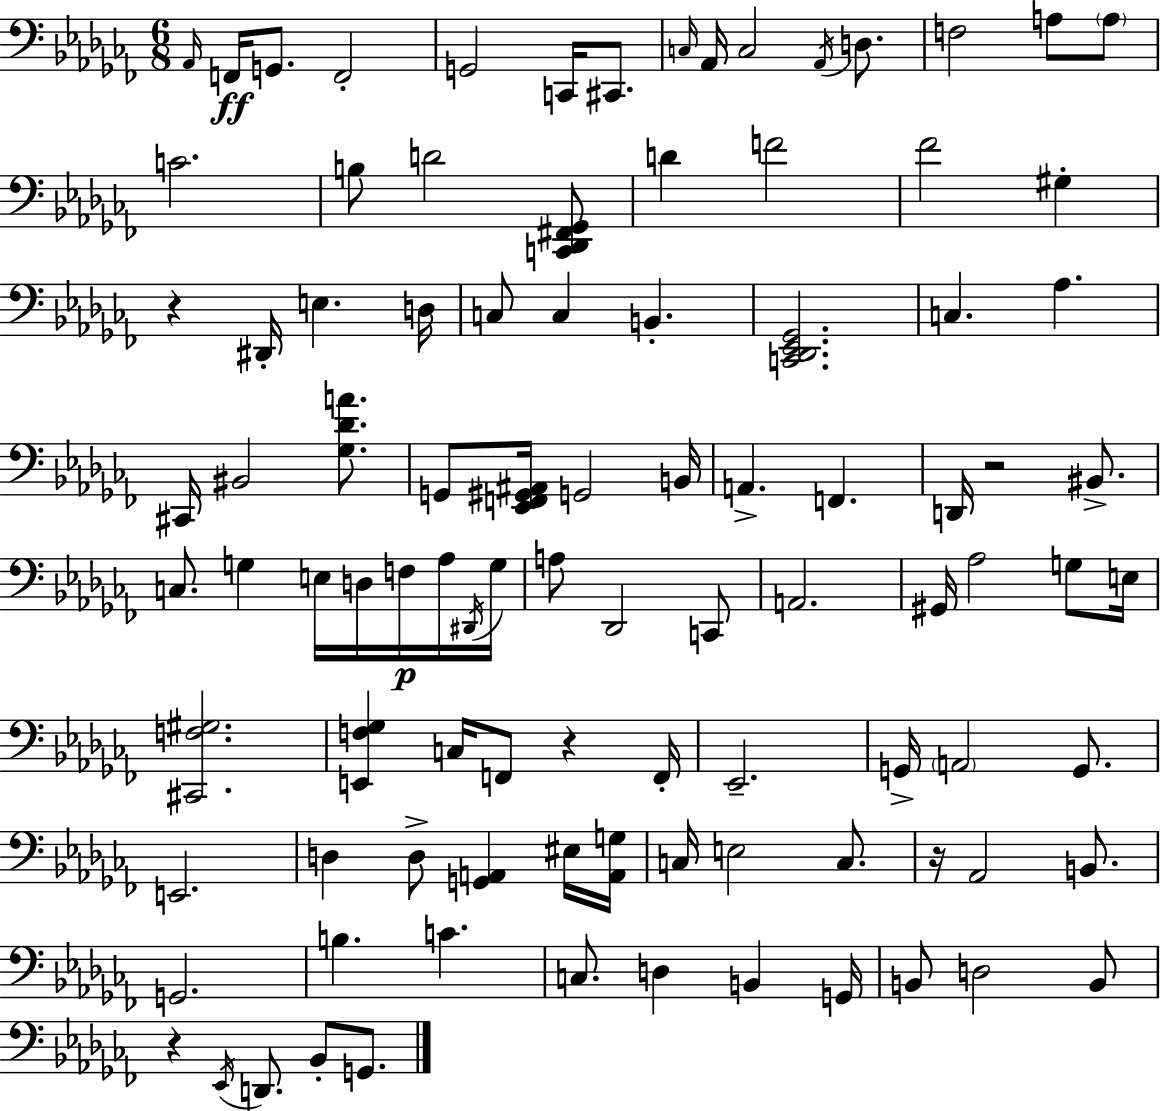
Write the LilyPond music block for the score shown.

{
  \clef bass
  \numericTimeSignature
  \time 6/8
  \key aes \minor
  \grace { aes,16 }\ff f,16 g,8. f,2-. | g,2 c,16 cis,8. | \grace { c16 } aes,16 c2 \acciaccatura { aes,16 } d8. | f2 a8 \parenthesize a8 | \break c'2. | b8 d'2 <c, des, fis, ges,>8 | d'4 f'2 | fes'2 gis4-. | \break r4 dis,16-. e4. d16 | c8 c4 b,4.-. | <c, des, ees, ges,>2. | c4. aes4. | \break cis,16 bis,2 <ges des' a'>8. | g,8 <ees, f, gis, ais,>16 g,2 b,16 | a,4.-> f,4. | d,16 r2 bis,8.-> | \break c8. g4 e16 d16 f16\p aes16 \acciaccatura { dis,16 } g16 | a8 des,2 c,8 | a,2. | gis,16 aes2 g8 e16 | \break <cis, f gis>2. | <e, f ges>4 c16 f,8 r4 f,16-. | ees,2.-- | g,16-> \parenthesize a,2 g,8. | \break e,2. | d4 d8-> <g, a,>4 eis16 <a, g>16 | c16 e2 c8. | r16 aes,2 b,8. | \break g,2. | b4. c'4. | c8. d4 b,4 g,16 | b,8 d2 b,8 | \break r4 \acciaccatura { ees,16 } d,8. bes,8-. g,8. | \bar "|."
}